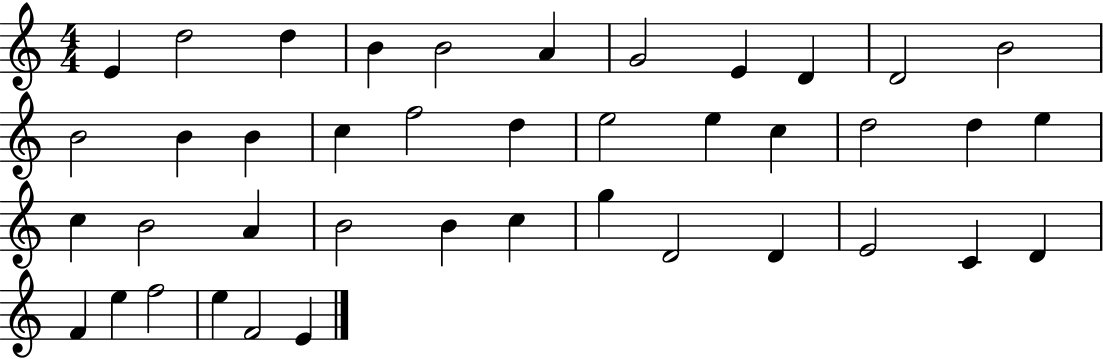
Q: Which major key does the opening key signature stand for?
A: C major